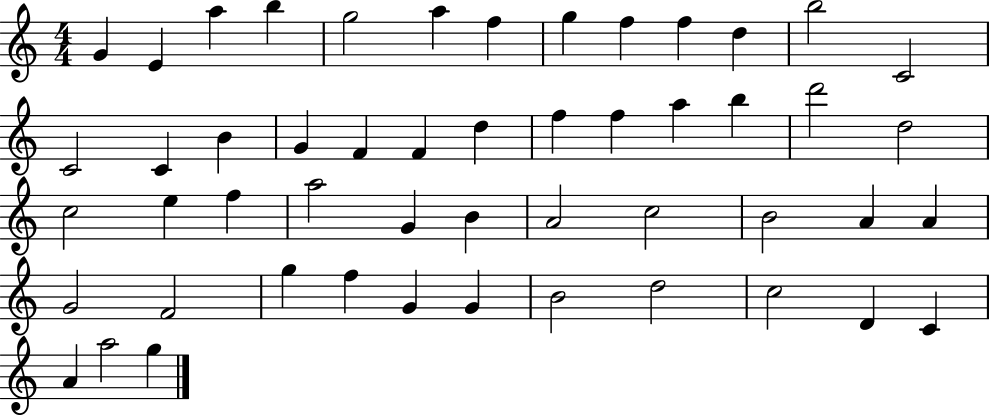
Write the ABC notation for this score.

X:1
T:
M:4/4
L:1/8
K:C
G2 E2 a2 b2 | g4 a2 f2 | g2 f2 f2 d2 | b4 C4 |
C4 C2 B2 | G2 F2 F2 d2 | f2 f2 a2 b2 | d'4 d4 |
c4 e2 f2 | a4 G2 B2 | A4 c4 | B4 A2 A2 |
G4 F4 | g2 f2 G2 G2 | B4 d4 | c4 D2 C2 |
A2 a4 g2 |]